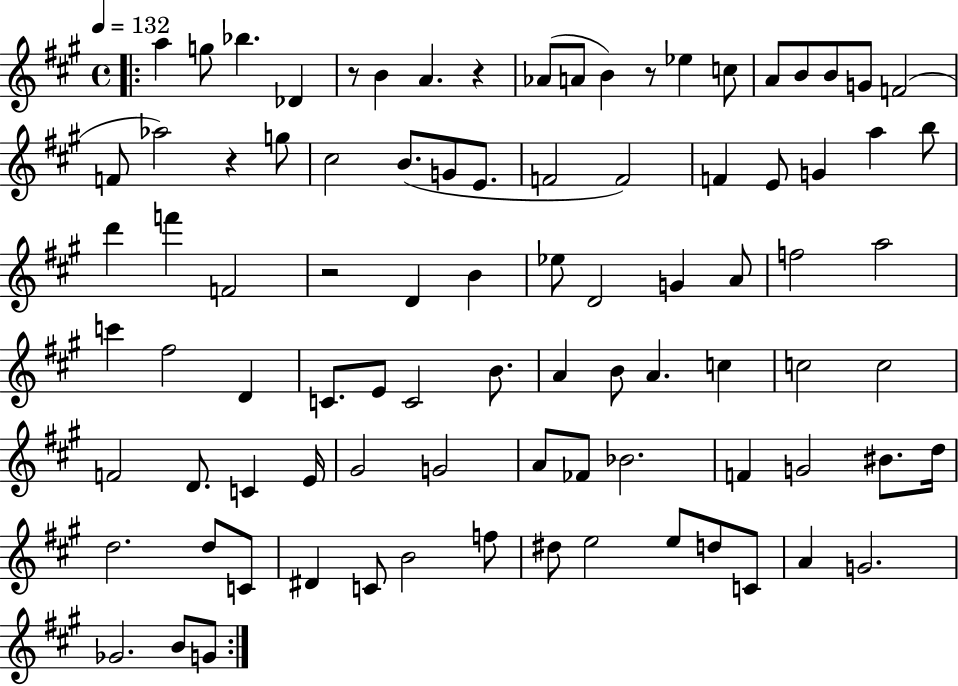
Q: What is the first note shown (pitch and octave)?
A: A5